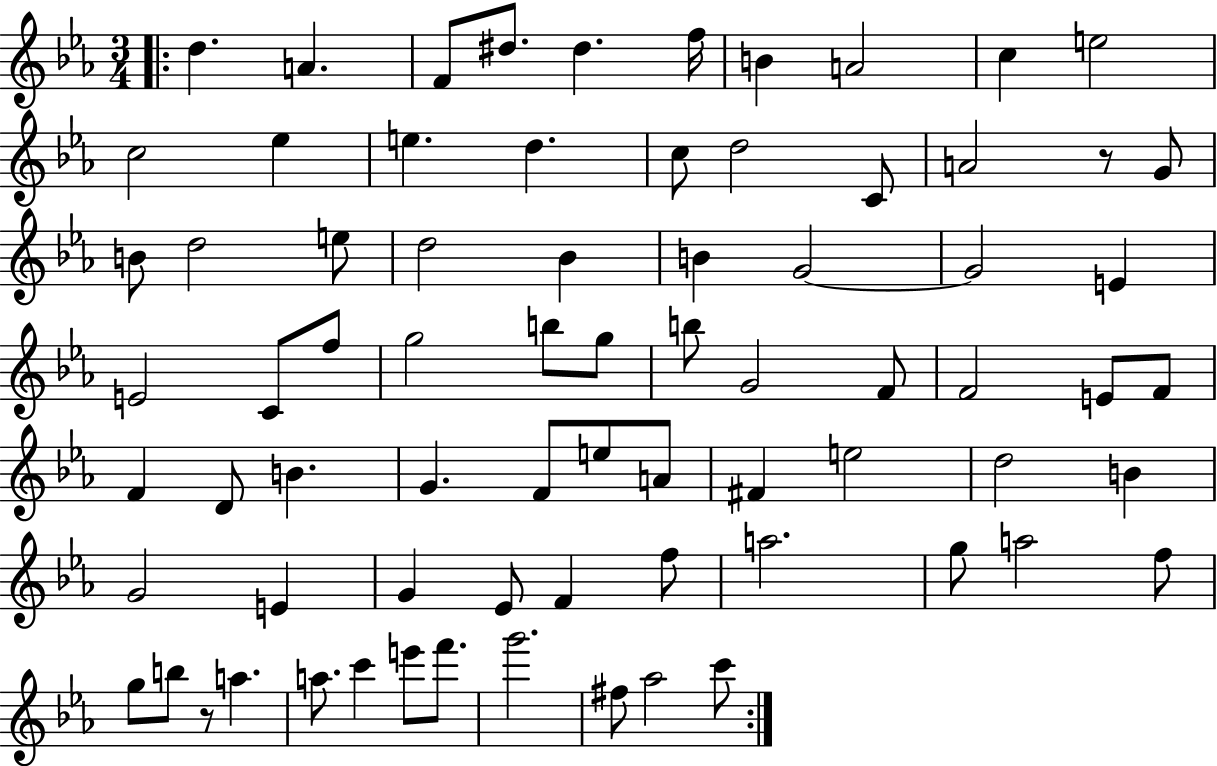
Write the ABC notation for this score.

X:1
T:
M:3/4
L:1/8
K:Eb
|: d3 =A3 | F ^d3/2 ^d3 f/2 | =B2 =A4 | c2 =e4 |
c4 e2 | =e3 d3 | c d4 C | =A4 z G |
=B d4 =e | d4 B2 | =B2 G4- | G4 =E2 |
=E4 C f | g4 =b g | =b G4 F | F4 =E F |
F2 D =B3 | G3 F =e =A | ^F2 =e4 | d4 =B2 |
G4 =E2 | G2 E F2 f | =a6 | g =a4 f |
g =b z =a3 | =a3/2 c'2 =e' f'3/2 | g'6 | ^f a4 c' :|